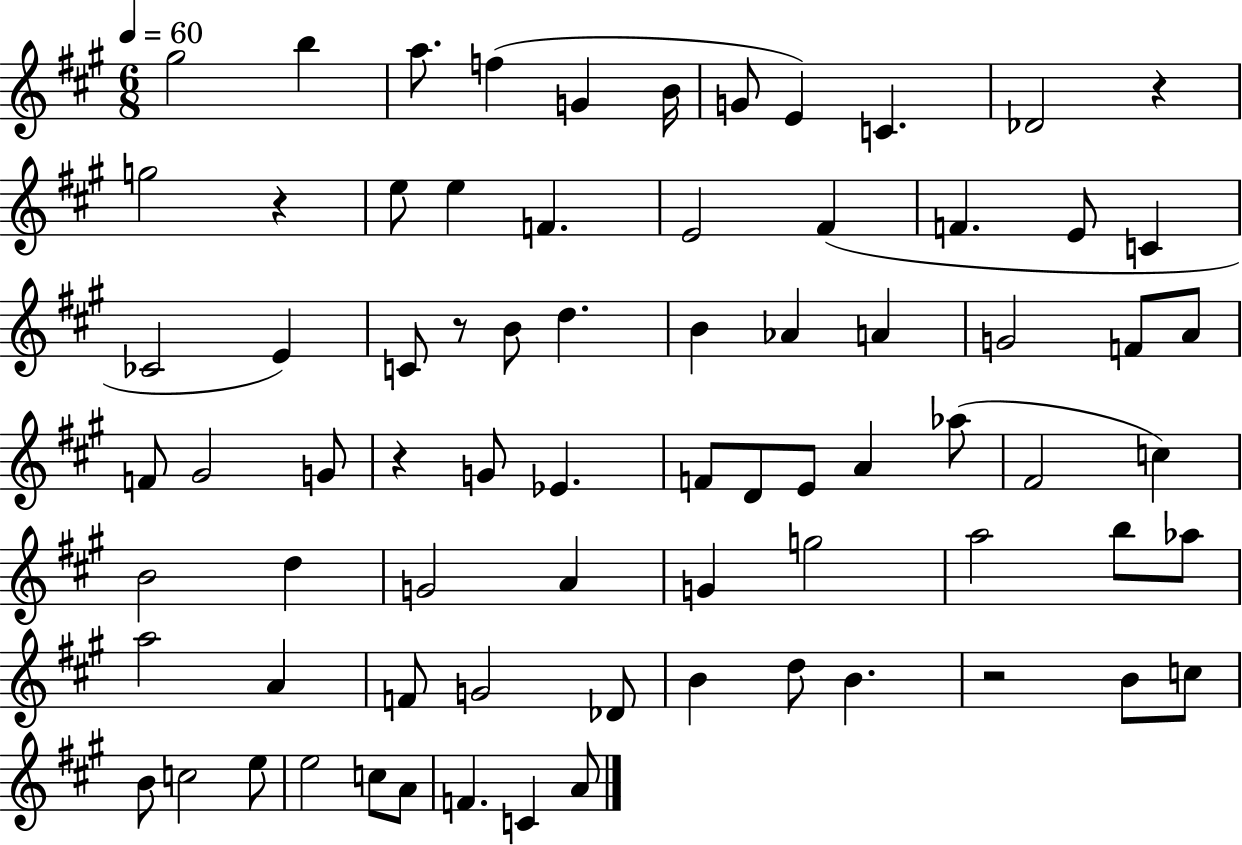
{
  \clef treble
  \numericTimeSignature
  \time 6/8
  \key a \major
  \tempo 4 = 60
  gis''2 b''4 | a''8. f''4( g'4 b'16 | g'8 e'4) c'4. | des'2 r4 | \break g''2 r4 | e''8 e''4 f'4. | e'2 fis'4( | f'4. e'8 c'4 | \break ces'2 e'4) | c'8 r8 b'8 d''4. | b'4 aes'4 a'4 | g'2 f'8 a'8 | \break f'8 gis'2 g'8 | r4 g'8 ees'4. | f'8 d'8 e'8 a'4 aes''8( | fis'2 c''4) | \break b'2 d''4 | g'2 a'4 | g'4 g''2 | a''2 b''8 aes''8 | \break a''2 a'4 | f'8 g'2 des'8 | b'4 d''8 b'4. | r2 b'8 c''8 | \break b'8 c''2 e''8 | e''2 c''8 a'8 | f'4. c'4 a'8 | \bar "|."
}